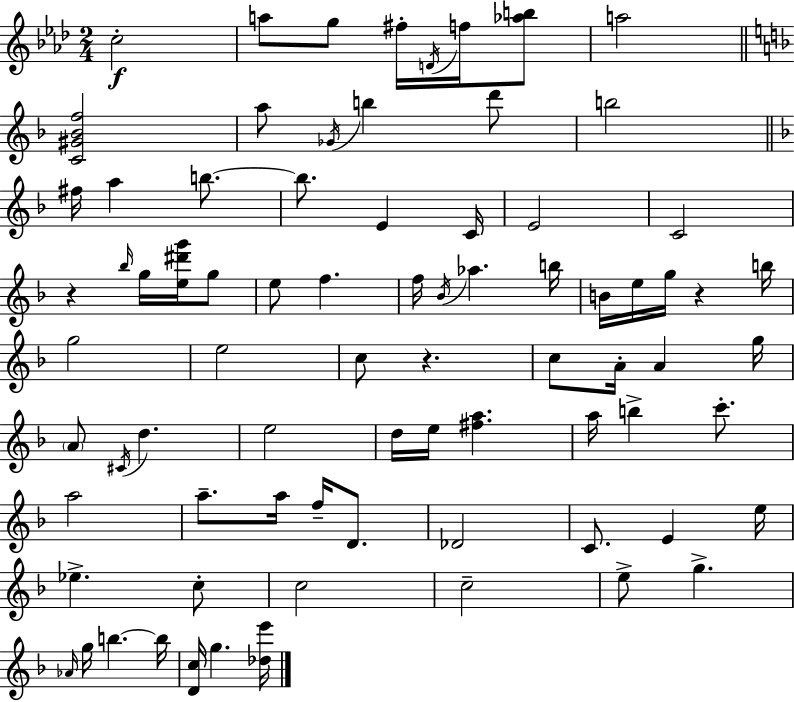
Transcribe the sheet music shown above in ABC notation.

X:1
T:
M:2/4
L:1/8
K:Ab
!f!.c4 | =a g .^f/2 {/=D/2} =f/2 [_a=b] | =a4 ||
K:F
[C^GBf]4 | a {/_G/2} =b2 d' | =b4 ||
K:F
^f/2 a2 =b3/2- | =b3/2 E2 C/2 | E4 | C4 |
z2 {b/2} g/2 [e^d'g']/2 g | e f3 | f/2 {/B/2} _a3 =b/2 | =B/2 e/2 g/2 z2 =b/2 |
g4 | e4 | c z3 | c .A/2 A2 g/2 |
A {/^C/2} d3 | e4 | d/2 e/2 [^fa]3 | a/2 !accent!=b2 .c'3/2 |
a4 | !tenuto!a3/2 a/2 !tenuto!f/2 D3/2 | _D4 | C3/2 E2 e/2 |
!accent!_e3 .c | c4 | !tenuto!c4 | !accent!e !accent!g3 |
{_A/2} g/2 =b3- =b/2 | [Dc]/2 g3 [_de']/2 |]